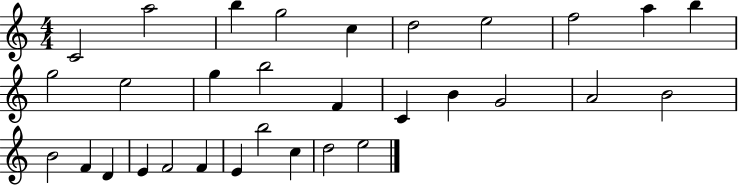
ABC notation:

X:1
T:
M:4/4
L:1/8
K:C
C4 a4 | b2 g4 c2 | d4 e4 | f4 a2 b2 |
g4 e4 | g2 b4 F2 | C2 B2 G4 | A4 B4 |
B4 F2 D2 | E2 F4 F2 | E2 b4 c2 | d4 e4 |]